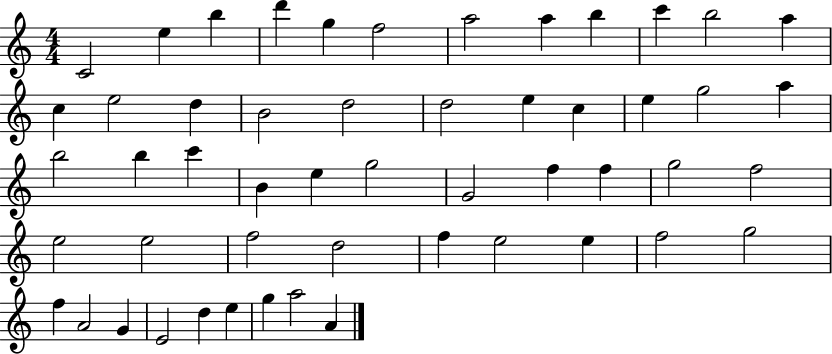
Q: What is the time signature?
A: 4/4